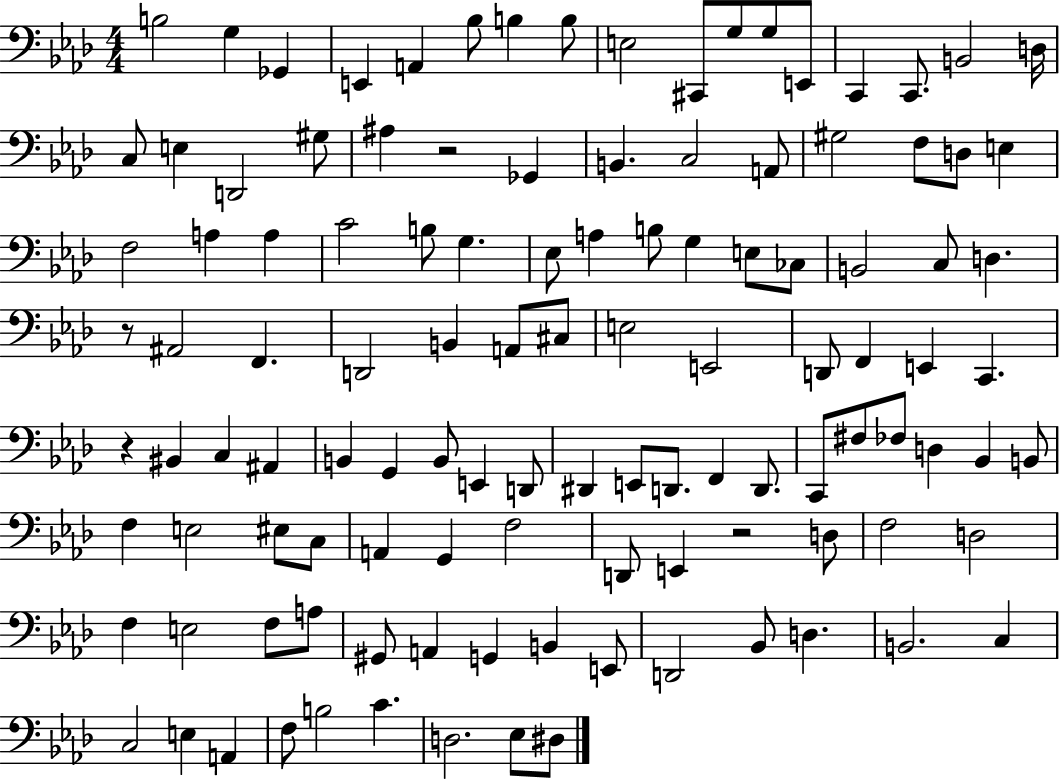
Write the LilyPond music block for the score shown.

{
  \clef bass
  \numericTimeSignature
  \time 4/4
  \key aes \major
  b2 g4 ges,4 | e,4 a,4 bes8 b4 b8 | e2 cis,8 g8 g8 e,8 | c,4 c,8. b,2 d16 | \break c8 e4 d,2 gis8 | ais4 r2 ges,4 | b,4. c2 a,8 | gis2 f8 d8 e4 | \break f2 a4 a4 | c'2 b8 g4. | ees8 a4 b8 g4 e8 ces8 | b,2 c8 d4. | \break r8 ais,2 f,4. | d,2 b,4 a,8 cis8 | e2 e,2 | d,8 f,4 e,4 c,4. | \break r4 bis,4 c4 ais,4 | b,4 g,4 b,8 e,4 d,8 | dis,4 e,8 d,8. f,4 d,8. | c,8 fis8 fes8 d4 bes,4 b,8 | \break f4 e2 eis8 c8 | a,4 g,4 f2 | d,8 e,4 r2 d8 | f2 d2 | \break f4 e2 f8 a8 | gis,8 a,4 g,4 b,4 e,8 | d,2 bes,8 d4. | b,2. c4 | \break c2 e4 a,4 | f8 b2 c'4. | d2. ees8 dis8 | \bar "|."
}